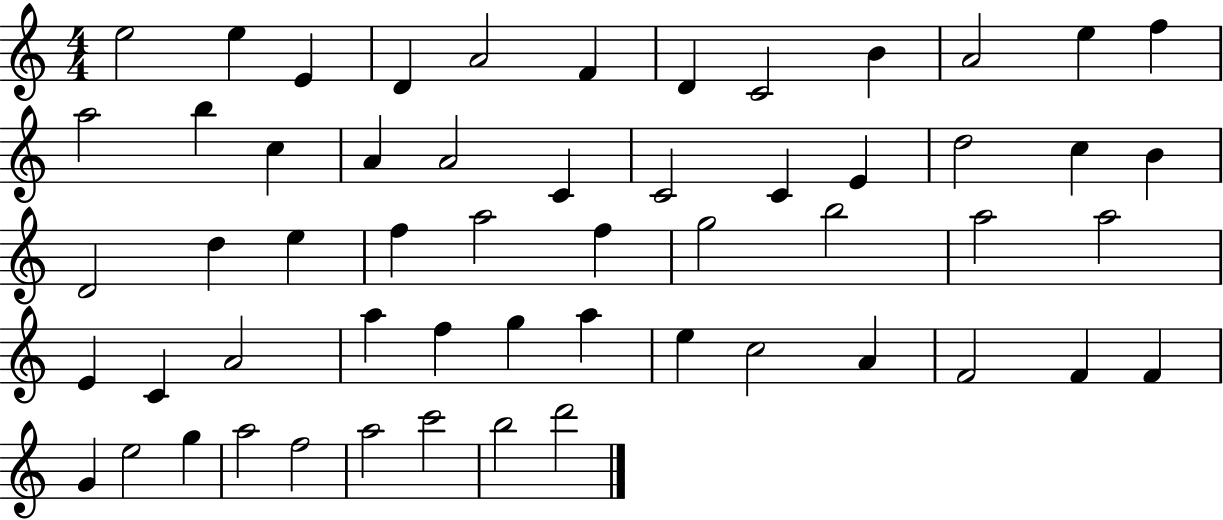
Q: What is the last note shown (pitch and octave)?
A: D6